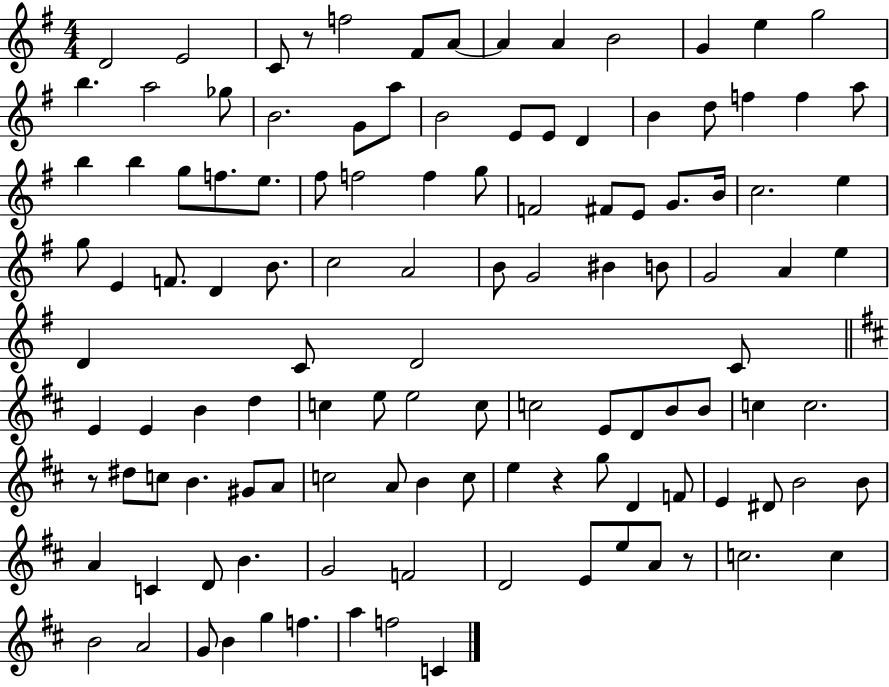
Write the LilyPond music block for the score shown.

{
  \clef treble
  \numericTimeSignature
  \time 4/4
  \key g \major
  d'2 e'2 | c'8 r8 f''2 fis'8 a'8~ | a'4 a'4 b'2 | g'4 e''4 g''2 | \break b''4. a''2 ges''8 | b'2. g'8 a''8 | b'2 e'8 e'8 d'4 | b'4 d''8 f''4 f''4 a''8 | \break b''4 b''4 g''8 f''8. e''8. | fis''8 f''2 f''4 g''8 | f'2 fis'8 e'8 g'8. b'16 | c''2. e''4 | \break g''8 e'4 f'8. d'4 b'8. | c''2 a'2 | b'8 g'2 bis'4 b'8 | g'2 a'4 e''4 | \break d'4 c'8 d'2 c'8 | \bar "||" \break \key b \minor e'4 e'4 b'4 d''4 | c''4 e''8 e''2 c''8 | c''2 e'8 d'8 b'8 b'8 | c''4 c''2. | \break r8 dis''8 c''8 b'4. gis'8 a'8 | c''2 a'8 b'4 c''8 | e''4 r4 g''8 d'4 f'8 | e'4 dis'8 b'2 b'8 | \break a'4 c'4 d'8 b'4. | g'2 f'2 | d'2 e'8 e''8 a'8 r8 | c''2. c''4 | \break b'2 a'2 | g'8 b'4 g''4 f''4. | a''4 f''2 c'4 | \bar "|."
}